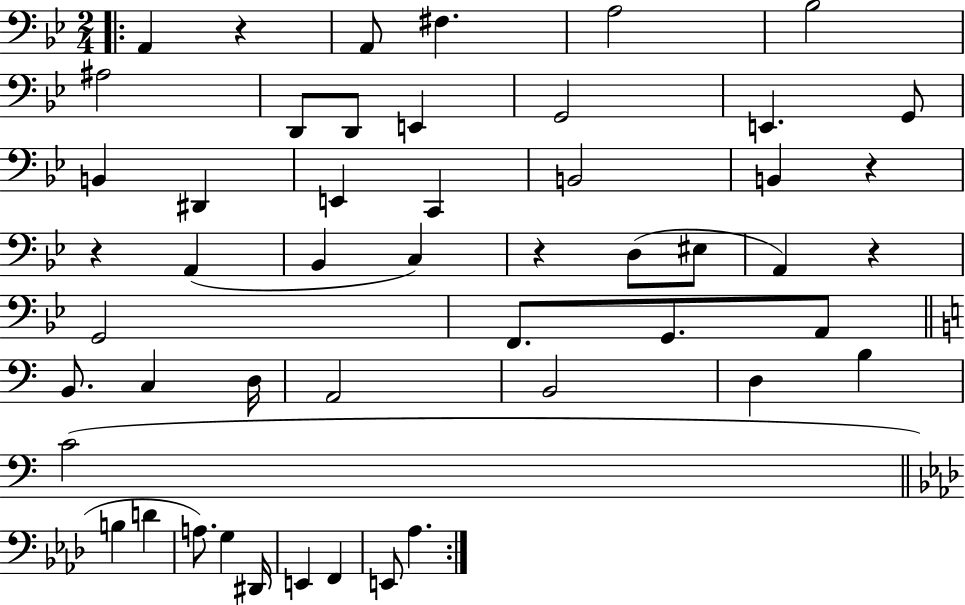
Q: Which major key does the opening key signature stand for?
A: Bb major